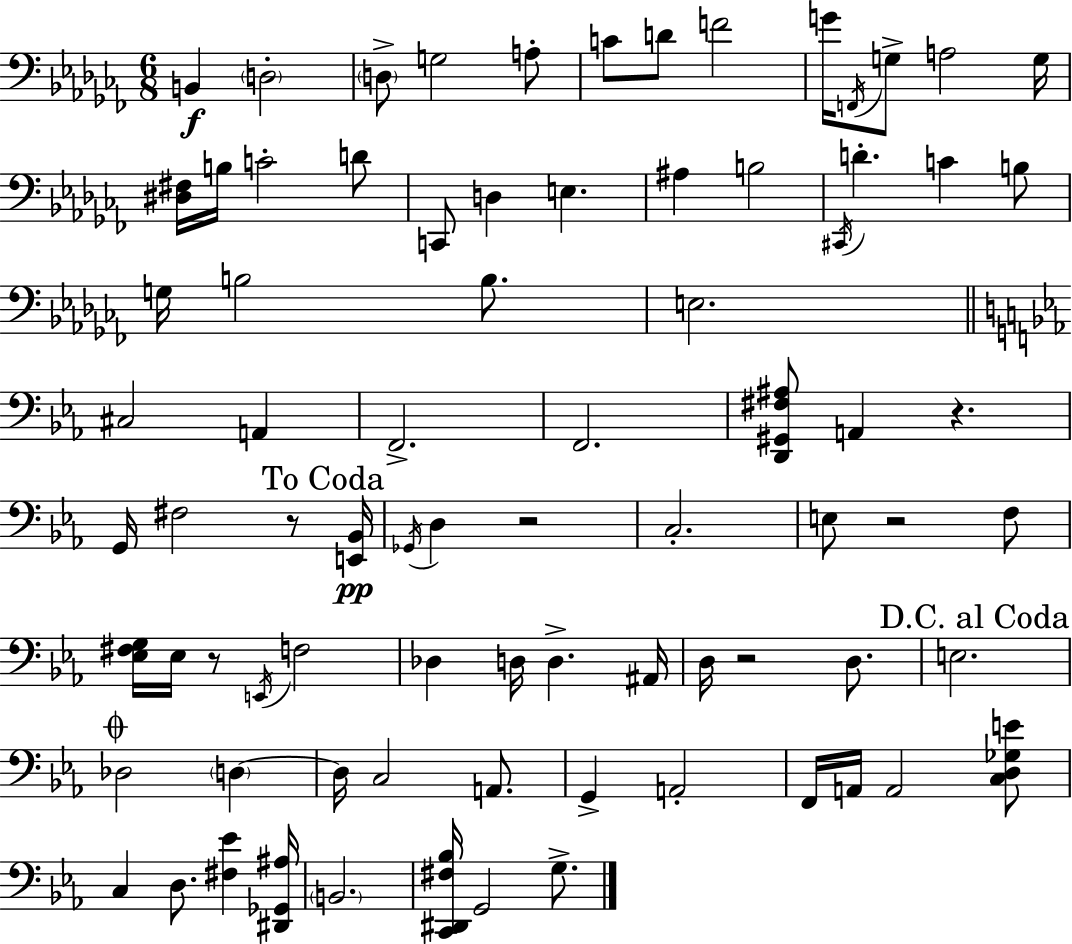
B2/q D3/h D3/e G3/h A3/e C4/e D4/e F4/h G4/s {F2/s} G3/e A3/h G3/s [D#3,F#3]/s B3/s C4/h D4/e C2/e D3/q E3/q. A#3/q B3/h {C#2/s} D4/q. C4/q B3/e G3/s B3/h B3/e. E3/h. C#3/h A2/q F2/h. F2/h. [D2,G#2,F#3,A#3]/e A2/q R/q. G2/s F#3/h R/e [E2,Bb2]/s {Gb2/s} D3/q R/h C3/h. E3/e R/h F3/e [Eb3,F#3,G3]/s Eb3/s R/e {E2/s} F3/h Db3/q D3/s D3/q. A#2/s D3/s R/h D3/e. E3/h. Db3/h D3/q D3/s C3/h A2/e. G2/q A2/h F2/s A2/s A2/h [C3,D3,Gb3,E4]/e C3/q D3/e. [F#3,Eb4]/q [D#2,Gb2,A#3]/s B2/h. [C2,D#2,F#3,Bb3]/s G2/h G3/e.